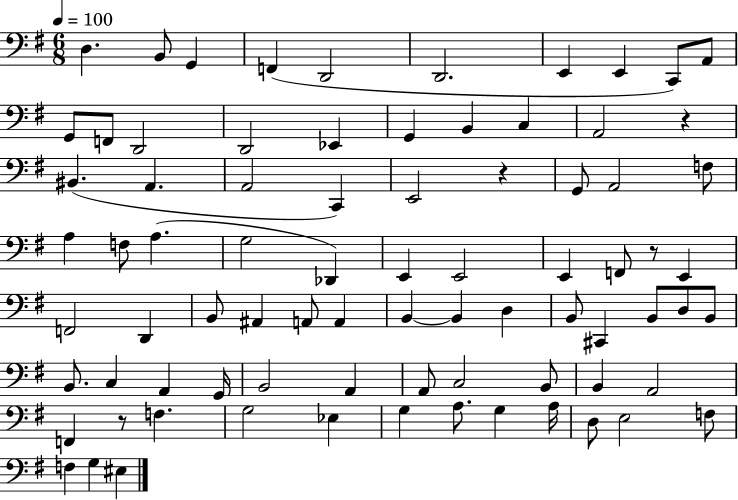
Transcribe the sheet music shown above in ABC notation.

X:1
T:
M:6/8
L:1/8
Q:1/4=100
K:G clef=bass
D,3 B,, G,,2 | (=F,,2 D,,4 | D,,6 | E,,2 E,,2 C,,) A,, |
G,, =F,, D,,4 | D,,4 _E,,2 | G,,2 B,,2 C,2 | A,,4 z2 |
(^B,,3 A,,3 | A,,4 C,,2) | E,,4 z2 | G,, A,,4 =F, |
A,2 =F, (A,3 | G,4 _D,,2) | E,,2 E,,4 | E,,2 =F,, z E,,2 |
=F,,4 D,,2 | B,, ^A,,2 =A,, =A,,2 | B,,2- B,,2 D,2 | B,, ^C,,2 B,, D, B,, |
B,,3/2 C,2 A,,2 G,,/2 | B,,4 A,,2 | A,, C,4 B,, | B,,2 A,,4 |
=F,,2 z =F,3 | G,4 _E,2 | G,2 A,3/2 G,2 A,/2 | D, E,4 =F, |
=F,2 G,2 ^E,2 |]